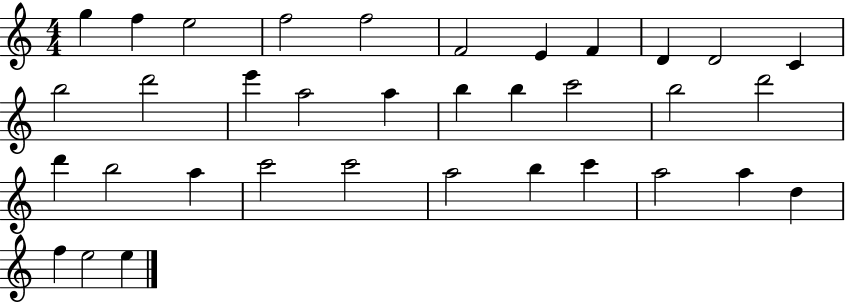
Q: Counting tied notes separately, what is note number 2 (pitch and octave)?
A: F5